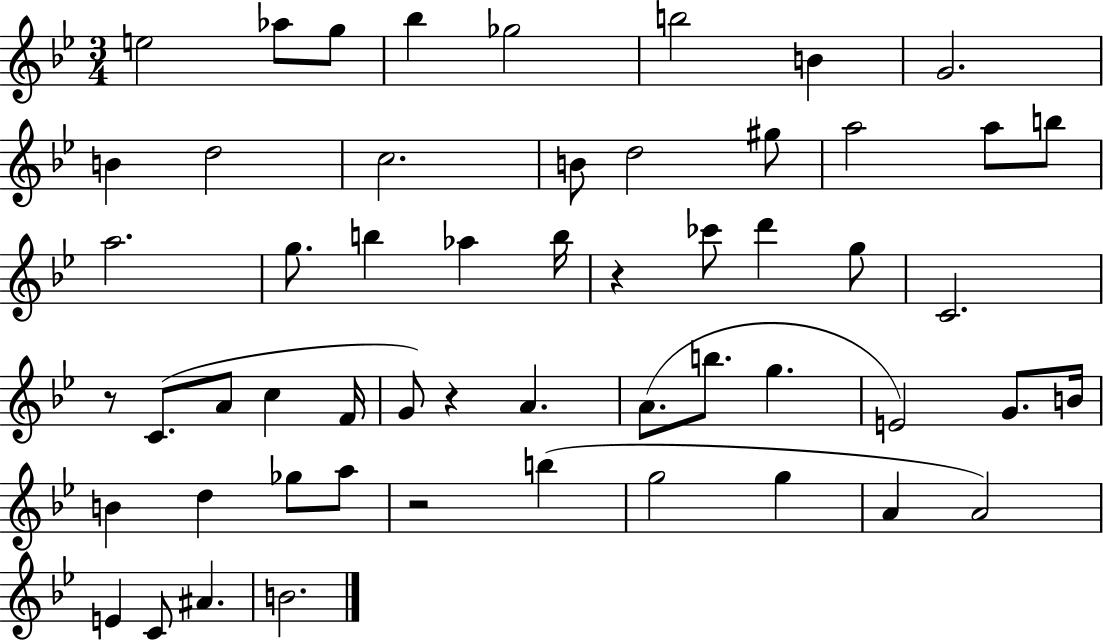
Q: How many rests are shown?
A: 4